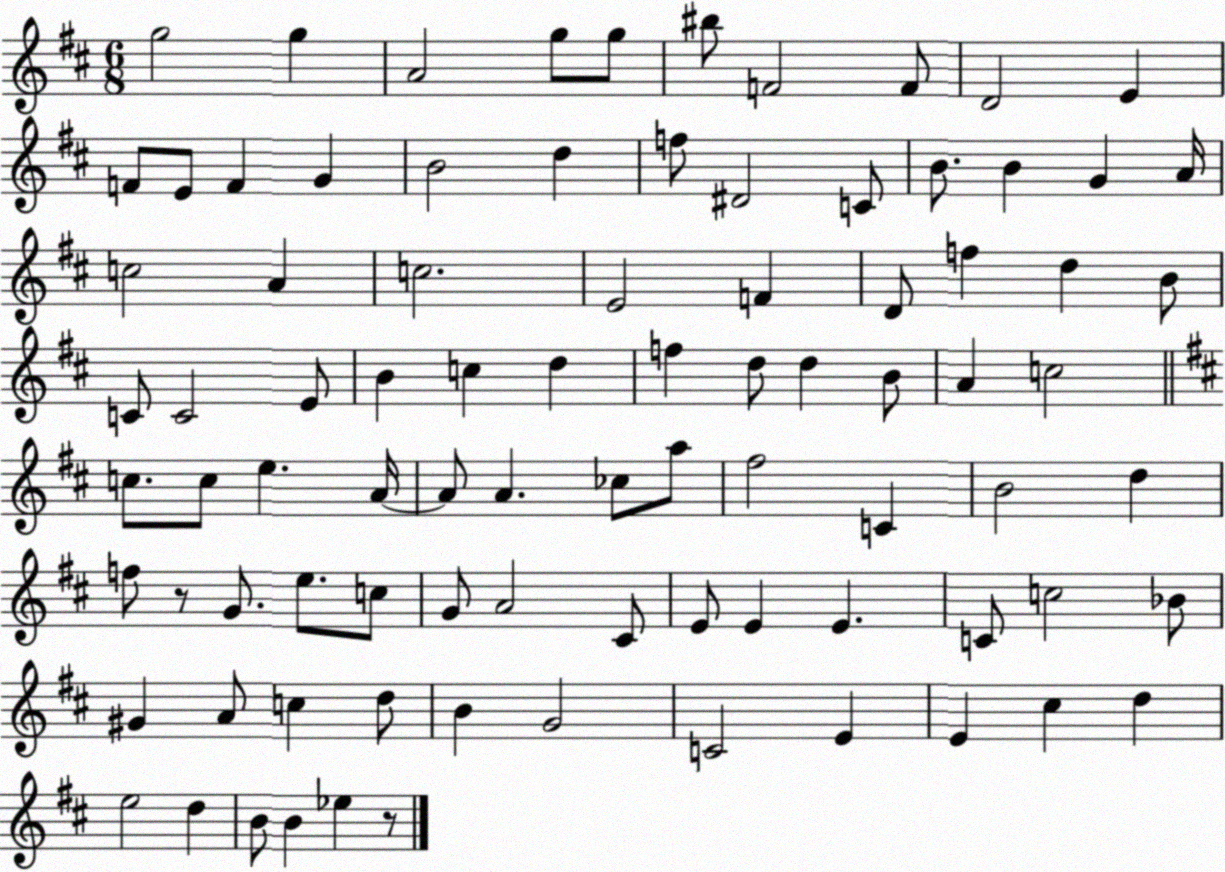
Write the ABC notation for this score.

X:1
T:
M:6/8
L:1/8
K:D
g4 g2 | A4 g g | ^b =F4 =F | D4 E2 |
=F E =F2 G2 | B4 d2 | =f ^D4 =C | B3/2 B2 G2 A/2 |
=c4 A2 | =c6 | E4 =F2 | D =f2 d2 B |
=C =C4 E | B2 =c2 d2 | =f2 d d2 B | A2 =c4 ||
K:D
=c3/2 =c e3 A/2- | A A3 _c a | f4 =C2 | B4 d2 |
=f z G3/2 e3/2 =c | G A4 C | E E2 E3 | =C =c4 _B |
^G2 A =c2 d | B2 G4 | =C4 E2 | E2 c2 d2 |
e4 d2 | B B2 _e2 z |]